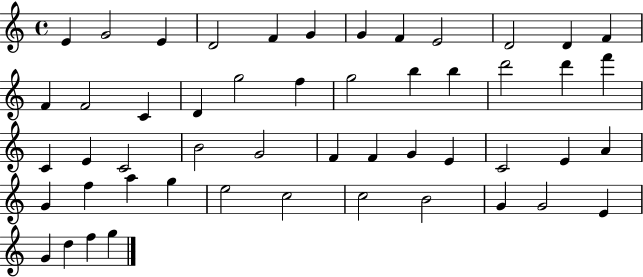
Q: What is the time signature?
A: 4/4